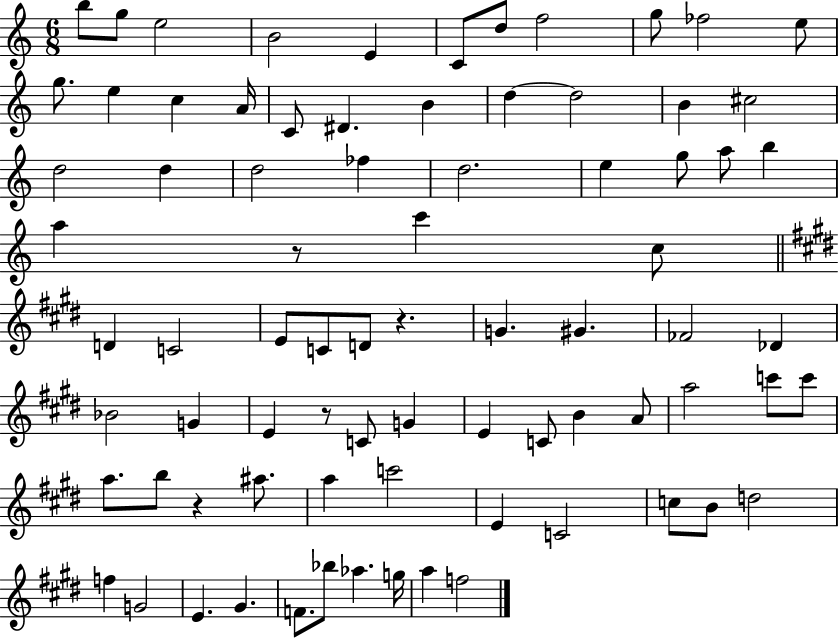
{
  \clef treble
  \numericTimeSignature
  \time 6/8
  \key c \major
  b''8 g''8 e''2 | b'2 e'4 | c'8 d''8 f''2 | g''8 fes''2 e''8 | \break g''8. e''4 c''4 a'16 | c'8 dis'4. b'4 | d''4~ d''2 | b'4 cis''2 | \break d''2 d''4 | d''2 fes''4 | d''2. | e''4 g''8 a''8 b''4 | \break a''4 r8 c'''4 c''8 | \bar "||" \break \key e \major d'4 c'2 | e'8 c'8 d'8 r4. | g'4. gis'4. | fes'2 des'4 | \break bes'2 g'4 | e'4 r8 c'8 g'4 | e'4 c'8 b'4 a'8 | a''2 c'''8 c'''8 | \break a''8. b''8 r4 ais''8. | a''4 c'''2 | e'4 c'2 | c''8 b'8 d''2 | \break f''4 g'2 | e'4. gis'4. | f'8. bes''8 aes''4. g''16 | a''4 f''2 | \break \bar "|."
}